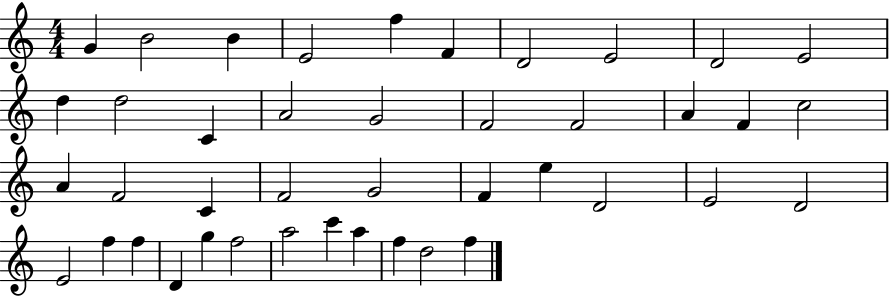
X:1
T:
M:4/4
L:1/8
K:C
G2 B4 B2 | E4 f2 F2 | D4 E4 | D4 E4 |
d2 d4 C2 | A4 G4 | F4 F4 | A2 F2 c4 |
A2 F4 C2 | F4 G4 | F2 e2 D4 | E4 D4 |
E4 f2 f2 | D2 g2 f4 | a4 c'2 a2 | f2 d4 f2 |]